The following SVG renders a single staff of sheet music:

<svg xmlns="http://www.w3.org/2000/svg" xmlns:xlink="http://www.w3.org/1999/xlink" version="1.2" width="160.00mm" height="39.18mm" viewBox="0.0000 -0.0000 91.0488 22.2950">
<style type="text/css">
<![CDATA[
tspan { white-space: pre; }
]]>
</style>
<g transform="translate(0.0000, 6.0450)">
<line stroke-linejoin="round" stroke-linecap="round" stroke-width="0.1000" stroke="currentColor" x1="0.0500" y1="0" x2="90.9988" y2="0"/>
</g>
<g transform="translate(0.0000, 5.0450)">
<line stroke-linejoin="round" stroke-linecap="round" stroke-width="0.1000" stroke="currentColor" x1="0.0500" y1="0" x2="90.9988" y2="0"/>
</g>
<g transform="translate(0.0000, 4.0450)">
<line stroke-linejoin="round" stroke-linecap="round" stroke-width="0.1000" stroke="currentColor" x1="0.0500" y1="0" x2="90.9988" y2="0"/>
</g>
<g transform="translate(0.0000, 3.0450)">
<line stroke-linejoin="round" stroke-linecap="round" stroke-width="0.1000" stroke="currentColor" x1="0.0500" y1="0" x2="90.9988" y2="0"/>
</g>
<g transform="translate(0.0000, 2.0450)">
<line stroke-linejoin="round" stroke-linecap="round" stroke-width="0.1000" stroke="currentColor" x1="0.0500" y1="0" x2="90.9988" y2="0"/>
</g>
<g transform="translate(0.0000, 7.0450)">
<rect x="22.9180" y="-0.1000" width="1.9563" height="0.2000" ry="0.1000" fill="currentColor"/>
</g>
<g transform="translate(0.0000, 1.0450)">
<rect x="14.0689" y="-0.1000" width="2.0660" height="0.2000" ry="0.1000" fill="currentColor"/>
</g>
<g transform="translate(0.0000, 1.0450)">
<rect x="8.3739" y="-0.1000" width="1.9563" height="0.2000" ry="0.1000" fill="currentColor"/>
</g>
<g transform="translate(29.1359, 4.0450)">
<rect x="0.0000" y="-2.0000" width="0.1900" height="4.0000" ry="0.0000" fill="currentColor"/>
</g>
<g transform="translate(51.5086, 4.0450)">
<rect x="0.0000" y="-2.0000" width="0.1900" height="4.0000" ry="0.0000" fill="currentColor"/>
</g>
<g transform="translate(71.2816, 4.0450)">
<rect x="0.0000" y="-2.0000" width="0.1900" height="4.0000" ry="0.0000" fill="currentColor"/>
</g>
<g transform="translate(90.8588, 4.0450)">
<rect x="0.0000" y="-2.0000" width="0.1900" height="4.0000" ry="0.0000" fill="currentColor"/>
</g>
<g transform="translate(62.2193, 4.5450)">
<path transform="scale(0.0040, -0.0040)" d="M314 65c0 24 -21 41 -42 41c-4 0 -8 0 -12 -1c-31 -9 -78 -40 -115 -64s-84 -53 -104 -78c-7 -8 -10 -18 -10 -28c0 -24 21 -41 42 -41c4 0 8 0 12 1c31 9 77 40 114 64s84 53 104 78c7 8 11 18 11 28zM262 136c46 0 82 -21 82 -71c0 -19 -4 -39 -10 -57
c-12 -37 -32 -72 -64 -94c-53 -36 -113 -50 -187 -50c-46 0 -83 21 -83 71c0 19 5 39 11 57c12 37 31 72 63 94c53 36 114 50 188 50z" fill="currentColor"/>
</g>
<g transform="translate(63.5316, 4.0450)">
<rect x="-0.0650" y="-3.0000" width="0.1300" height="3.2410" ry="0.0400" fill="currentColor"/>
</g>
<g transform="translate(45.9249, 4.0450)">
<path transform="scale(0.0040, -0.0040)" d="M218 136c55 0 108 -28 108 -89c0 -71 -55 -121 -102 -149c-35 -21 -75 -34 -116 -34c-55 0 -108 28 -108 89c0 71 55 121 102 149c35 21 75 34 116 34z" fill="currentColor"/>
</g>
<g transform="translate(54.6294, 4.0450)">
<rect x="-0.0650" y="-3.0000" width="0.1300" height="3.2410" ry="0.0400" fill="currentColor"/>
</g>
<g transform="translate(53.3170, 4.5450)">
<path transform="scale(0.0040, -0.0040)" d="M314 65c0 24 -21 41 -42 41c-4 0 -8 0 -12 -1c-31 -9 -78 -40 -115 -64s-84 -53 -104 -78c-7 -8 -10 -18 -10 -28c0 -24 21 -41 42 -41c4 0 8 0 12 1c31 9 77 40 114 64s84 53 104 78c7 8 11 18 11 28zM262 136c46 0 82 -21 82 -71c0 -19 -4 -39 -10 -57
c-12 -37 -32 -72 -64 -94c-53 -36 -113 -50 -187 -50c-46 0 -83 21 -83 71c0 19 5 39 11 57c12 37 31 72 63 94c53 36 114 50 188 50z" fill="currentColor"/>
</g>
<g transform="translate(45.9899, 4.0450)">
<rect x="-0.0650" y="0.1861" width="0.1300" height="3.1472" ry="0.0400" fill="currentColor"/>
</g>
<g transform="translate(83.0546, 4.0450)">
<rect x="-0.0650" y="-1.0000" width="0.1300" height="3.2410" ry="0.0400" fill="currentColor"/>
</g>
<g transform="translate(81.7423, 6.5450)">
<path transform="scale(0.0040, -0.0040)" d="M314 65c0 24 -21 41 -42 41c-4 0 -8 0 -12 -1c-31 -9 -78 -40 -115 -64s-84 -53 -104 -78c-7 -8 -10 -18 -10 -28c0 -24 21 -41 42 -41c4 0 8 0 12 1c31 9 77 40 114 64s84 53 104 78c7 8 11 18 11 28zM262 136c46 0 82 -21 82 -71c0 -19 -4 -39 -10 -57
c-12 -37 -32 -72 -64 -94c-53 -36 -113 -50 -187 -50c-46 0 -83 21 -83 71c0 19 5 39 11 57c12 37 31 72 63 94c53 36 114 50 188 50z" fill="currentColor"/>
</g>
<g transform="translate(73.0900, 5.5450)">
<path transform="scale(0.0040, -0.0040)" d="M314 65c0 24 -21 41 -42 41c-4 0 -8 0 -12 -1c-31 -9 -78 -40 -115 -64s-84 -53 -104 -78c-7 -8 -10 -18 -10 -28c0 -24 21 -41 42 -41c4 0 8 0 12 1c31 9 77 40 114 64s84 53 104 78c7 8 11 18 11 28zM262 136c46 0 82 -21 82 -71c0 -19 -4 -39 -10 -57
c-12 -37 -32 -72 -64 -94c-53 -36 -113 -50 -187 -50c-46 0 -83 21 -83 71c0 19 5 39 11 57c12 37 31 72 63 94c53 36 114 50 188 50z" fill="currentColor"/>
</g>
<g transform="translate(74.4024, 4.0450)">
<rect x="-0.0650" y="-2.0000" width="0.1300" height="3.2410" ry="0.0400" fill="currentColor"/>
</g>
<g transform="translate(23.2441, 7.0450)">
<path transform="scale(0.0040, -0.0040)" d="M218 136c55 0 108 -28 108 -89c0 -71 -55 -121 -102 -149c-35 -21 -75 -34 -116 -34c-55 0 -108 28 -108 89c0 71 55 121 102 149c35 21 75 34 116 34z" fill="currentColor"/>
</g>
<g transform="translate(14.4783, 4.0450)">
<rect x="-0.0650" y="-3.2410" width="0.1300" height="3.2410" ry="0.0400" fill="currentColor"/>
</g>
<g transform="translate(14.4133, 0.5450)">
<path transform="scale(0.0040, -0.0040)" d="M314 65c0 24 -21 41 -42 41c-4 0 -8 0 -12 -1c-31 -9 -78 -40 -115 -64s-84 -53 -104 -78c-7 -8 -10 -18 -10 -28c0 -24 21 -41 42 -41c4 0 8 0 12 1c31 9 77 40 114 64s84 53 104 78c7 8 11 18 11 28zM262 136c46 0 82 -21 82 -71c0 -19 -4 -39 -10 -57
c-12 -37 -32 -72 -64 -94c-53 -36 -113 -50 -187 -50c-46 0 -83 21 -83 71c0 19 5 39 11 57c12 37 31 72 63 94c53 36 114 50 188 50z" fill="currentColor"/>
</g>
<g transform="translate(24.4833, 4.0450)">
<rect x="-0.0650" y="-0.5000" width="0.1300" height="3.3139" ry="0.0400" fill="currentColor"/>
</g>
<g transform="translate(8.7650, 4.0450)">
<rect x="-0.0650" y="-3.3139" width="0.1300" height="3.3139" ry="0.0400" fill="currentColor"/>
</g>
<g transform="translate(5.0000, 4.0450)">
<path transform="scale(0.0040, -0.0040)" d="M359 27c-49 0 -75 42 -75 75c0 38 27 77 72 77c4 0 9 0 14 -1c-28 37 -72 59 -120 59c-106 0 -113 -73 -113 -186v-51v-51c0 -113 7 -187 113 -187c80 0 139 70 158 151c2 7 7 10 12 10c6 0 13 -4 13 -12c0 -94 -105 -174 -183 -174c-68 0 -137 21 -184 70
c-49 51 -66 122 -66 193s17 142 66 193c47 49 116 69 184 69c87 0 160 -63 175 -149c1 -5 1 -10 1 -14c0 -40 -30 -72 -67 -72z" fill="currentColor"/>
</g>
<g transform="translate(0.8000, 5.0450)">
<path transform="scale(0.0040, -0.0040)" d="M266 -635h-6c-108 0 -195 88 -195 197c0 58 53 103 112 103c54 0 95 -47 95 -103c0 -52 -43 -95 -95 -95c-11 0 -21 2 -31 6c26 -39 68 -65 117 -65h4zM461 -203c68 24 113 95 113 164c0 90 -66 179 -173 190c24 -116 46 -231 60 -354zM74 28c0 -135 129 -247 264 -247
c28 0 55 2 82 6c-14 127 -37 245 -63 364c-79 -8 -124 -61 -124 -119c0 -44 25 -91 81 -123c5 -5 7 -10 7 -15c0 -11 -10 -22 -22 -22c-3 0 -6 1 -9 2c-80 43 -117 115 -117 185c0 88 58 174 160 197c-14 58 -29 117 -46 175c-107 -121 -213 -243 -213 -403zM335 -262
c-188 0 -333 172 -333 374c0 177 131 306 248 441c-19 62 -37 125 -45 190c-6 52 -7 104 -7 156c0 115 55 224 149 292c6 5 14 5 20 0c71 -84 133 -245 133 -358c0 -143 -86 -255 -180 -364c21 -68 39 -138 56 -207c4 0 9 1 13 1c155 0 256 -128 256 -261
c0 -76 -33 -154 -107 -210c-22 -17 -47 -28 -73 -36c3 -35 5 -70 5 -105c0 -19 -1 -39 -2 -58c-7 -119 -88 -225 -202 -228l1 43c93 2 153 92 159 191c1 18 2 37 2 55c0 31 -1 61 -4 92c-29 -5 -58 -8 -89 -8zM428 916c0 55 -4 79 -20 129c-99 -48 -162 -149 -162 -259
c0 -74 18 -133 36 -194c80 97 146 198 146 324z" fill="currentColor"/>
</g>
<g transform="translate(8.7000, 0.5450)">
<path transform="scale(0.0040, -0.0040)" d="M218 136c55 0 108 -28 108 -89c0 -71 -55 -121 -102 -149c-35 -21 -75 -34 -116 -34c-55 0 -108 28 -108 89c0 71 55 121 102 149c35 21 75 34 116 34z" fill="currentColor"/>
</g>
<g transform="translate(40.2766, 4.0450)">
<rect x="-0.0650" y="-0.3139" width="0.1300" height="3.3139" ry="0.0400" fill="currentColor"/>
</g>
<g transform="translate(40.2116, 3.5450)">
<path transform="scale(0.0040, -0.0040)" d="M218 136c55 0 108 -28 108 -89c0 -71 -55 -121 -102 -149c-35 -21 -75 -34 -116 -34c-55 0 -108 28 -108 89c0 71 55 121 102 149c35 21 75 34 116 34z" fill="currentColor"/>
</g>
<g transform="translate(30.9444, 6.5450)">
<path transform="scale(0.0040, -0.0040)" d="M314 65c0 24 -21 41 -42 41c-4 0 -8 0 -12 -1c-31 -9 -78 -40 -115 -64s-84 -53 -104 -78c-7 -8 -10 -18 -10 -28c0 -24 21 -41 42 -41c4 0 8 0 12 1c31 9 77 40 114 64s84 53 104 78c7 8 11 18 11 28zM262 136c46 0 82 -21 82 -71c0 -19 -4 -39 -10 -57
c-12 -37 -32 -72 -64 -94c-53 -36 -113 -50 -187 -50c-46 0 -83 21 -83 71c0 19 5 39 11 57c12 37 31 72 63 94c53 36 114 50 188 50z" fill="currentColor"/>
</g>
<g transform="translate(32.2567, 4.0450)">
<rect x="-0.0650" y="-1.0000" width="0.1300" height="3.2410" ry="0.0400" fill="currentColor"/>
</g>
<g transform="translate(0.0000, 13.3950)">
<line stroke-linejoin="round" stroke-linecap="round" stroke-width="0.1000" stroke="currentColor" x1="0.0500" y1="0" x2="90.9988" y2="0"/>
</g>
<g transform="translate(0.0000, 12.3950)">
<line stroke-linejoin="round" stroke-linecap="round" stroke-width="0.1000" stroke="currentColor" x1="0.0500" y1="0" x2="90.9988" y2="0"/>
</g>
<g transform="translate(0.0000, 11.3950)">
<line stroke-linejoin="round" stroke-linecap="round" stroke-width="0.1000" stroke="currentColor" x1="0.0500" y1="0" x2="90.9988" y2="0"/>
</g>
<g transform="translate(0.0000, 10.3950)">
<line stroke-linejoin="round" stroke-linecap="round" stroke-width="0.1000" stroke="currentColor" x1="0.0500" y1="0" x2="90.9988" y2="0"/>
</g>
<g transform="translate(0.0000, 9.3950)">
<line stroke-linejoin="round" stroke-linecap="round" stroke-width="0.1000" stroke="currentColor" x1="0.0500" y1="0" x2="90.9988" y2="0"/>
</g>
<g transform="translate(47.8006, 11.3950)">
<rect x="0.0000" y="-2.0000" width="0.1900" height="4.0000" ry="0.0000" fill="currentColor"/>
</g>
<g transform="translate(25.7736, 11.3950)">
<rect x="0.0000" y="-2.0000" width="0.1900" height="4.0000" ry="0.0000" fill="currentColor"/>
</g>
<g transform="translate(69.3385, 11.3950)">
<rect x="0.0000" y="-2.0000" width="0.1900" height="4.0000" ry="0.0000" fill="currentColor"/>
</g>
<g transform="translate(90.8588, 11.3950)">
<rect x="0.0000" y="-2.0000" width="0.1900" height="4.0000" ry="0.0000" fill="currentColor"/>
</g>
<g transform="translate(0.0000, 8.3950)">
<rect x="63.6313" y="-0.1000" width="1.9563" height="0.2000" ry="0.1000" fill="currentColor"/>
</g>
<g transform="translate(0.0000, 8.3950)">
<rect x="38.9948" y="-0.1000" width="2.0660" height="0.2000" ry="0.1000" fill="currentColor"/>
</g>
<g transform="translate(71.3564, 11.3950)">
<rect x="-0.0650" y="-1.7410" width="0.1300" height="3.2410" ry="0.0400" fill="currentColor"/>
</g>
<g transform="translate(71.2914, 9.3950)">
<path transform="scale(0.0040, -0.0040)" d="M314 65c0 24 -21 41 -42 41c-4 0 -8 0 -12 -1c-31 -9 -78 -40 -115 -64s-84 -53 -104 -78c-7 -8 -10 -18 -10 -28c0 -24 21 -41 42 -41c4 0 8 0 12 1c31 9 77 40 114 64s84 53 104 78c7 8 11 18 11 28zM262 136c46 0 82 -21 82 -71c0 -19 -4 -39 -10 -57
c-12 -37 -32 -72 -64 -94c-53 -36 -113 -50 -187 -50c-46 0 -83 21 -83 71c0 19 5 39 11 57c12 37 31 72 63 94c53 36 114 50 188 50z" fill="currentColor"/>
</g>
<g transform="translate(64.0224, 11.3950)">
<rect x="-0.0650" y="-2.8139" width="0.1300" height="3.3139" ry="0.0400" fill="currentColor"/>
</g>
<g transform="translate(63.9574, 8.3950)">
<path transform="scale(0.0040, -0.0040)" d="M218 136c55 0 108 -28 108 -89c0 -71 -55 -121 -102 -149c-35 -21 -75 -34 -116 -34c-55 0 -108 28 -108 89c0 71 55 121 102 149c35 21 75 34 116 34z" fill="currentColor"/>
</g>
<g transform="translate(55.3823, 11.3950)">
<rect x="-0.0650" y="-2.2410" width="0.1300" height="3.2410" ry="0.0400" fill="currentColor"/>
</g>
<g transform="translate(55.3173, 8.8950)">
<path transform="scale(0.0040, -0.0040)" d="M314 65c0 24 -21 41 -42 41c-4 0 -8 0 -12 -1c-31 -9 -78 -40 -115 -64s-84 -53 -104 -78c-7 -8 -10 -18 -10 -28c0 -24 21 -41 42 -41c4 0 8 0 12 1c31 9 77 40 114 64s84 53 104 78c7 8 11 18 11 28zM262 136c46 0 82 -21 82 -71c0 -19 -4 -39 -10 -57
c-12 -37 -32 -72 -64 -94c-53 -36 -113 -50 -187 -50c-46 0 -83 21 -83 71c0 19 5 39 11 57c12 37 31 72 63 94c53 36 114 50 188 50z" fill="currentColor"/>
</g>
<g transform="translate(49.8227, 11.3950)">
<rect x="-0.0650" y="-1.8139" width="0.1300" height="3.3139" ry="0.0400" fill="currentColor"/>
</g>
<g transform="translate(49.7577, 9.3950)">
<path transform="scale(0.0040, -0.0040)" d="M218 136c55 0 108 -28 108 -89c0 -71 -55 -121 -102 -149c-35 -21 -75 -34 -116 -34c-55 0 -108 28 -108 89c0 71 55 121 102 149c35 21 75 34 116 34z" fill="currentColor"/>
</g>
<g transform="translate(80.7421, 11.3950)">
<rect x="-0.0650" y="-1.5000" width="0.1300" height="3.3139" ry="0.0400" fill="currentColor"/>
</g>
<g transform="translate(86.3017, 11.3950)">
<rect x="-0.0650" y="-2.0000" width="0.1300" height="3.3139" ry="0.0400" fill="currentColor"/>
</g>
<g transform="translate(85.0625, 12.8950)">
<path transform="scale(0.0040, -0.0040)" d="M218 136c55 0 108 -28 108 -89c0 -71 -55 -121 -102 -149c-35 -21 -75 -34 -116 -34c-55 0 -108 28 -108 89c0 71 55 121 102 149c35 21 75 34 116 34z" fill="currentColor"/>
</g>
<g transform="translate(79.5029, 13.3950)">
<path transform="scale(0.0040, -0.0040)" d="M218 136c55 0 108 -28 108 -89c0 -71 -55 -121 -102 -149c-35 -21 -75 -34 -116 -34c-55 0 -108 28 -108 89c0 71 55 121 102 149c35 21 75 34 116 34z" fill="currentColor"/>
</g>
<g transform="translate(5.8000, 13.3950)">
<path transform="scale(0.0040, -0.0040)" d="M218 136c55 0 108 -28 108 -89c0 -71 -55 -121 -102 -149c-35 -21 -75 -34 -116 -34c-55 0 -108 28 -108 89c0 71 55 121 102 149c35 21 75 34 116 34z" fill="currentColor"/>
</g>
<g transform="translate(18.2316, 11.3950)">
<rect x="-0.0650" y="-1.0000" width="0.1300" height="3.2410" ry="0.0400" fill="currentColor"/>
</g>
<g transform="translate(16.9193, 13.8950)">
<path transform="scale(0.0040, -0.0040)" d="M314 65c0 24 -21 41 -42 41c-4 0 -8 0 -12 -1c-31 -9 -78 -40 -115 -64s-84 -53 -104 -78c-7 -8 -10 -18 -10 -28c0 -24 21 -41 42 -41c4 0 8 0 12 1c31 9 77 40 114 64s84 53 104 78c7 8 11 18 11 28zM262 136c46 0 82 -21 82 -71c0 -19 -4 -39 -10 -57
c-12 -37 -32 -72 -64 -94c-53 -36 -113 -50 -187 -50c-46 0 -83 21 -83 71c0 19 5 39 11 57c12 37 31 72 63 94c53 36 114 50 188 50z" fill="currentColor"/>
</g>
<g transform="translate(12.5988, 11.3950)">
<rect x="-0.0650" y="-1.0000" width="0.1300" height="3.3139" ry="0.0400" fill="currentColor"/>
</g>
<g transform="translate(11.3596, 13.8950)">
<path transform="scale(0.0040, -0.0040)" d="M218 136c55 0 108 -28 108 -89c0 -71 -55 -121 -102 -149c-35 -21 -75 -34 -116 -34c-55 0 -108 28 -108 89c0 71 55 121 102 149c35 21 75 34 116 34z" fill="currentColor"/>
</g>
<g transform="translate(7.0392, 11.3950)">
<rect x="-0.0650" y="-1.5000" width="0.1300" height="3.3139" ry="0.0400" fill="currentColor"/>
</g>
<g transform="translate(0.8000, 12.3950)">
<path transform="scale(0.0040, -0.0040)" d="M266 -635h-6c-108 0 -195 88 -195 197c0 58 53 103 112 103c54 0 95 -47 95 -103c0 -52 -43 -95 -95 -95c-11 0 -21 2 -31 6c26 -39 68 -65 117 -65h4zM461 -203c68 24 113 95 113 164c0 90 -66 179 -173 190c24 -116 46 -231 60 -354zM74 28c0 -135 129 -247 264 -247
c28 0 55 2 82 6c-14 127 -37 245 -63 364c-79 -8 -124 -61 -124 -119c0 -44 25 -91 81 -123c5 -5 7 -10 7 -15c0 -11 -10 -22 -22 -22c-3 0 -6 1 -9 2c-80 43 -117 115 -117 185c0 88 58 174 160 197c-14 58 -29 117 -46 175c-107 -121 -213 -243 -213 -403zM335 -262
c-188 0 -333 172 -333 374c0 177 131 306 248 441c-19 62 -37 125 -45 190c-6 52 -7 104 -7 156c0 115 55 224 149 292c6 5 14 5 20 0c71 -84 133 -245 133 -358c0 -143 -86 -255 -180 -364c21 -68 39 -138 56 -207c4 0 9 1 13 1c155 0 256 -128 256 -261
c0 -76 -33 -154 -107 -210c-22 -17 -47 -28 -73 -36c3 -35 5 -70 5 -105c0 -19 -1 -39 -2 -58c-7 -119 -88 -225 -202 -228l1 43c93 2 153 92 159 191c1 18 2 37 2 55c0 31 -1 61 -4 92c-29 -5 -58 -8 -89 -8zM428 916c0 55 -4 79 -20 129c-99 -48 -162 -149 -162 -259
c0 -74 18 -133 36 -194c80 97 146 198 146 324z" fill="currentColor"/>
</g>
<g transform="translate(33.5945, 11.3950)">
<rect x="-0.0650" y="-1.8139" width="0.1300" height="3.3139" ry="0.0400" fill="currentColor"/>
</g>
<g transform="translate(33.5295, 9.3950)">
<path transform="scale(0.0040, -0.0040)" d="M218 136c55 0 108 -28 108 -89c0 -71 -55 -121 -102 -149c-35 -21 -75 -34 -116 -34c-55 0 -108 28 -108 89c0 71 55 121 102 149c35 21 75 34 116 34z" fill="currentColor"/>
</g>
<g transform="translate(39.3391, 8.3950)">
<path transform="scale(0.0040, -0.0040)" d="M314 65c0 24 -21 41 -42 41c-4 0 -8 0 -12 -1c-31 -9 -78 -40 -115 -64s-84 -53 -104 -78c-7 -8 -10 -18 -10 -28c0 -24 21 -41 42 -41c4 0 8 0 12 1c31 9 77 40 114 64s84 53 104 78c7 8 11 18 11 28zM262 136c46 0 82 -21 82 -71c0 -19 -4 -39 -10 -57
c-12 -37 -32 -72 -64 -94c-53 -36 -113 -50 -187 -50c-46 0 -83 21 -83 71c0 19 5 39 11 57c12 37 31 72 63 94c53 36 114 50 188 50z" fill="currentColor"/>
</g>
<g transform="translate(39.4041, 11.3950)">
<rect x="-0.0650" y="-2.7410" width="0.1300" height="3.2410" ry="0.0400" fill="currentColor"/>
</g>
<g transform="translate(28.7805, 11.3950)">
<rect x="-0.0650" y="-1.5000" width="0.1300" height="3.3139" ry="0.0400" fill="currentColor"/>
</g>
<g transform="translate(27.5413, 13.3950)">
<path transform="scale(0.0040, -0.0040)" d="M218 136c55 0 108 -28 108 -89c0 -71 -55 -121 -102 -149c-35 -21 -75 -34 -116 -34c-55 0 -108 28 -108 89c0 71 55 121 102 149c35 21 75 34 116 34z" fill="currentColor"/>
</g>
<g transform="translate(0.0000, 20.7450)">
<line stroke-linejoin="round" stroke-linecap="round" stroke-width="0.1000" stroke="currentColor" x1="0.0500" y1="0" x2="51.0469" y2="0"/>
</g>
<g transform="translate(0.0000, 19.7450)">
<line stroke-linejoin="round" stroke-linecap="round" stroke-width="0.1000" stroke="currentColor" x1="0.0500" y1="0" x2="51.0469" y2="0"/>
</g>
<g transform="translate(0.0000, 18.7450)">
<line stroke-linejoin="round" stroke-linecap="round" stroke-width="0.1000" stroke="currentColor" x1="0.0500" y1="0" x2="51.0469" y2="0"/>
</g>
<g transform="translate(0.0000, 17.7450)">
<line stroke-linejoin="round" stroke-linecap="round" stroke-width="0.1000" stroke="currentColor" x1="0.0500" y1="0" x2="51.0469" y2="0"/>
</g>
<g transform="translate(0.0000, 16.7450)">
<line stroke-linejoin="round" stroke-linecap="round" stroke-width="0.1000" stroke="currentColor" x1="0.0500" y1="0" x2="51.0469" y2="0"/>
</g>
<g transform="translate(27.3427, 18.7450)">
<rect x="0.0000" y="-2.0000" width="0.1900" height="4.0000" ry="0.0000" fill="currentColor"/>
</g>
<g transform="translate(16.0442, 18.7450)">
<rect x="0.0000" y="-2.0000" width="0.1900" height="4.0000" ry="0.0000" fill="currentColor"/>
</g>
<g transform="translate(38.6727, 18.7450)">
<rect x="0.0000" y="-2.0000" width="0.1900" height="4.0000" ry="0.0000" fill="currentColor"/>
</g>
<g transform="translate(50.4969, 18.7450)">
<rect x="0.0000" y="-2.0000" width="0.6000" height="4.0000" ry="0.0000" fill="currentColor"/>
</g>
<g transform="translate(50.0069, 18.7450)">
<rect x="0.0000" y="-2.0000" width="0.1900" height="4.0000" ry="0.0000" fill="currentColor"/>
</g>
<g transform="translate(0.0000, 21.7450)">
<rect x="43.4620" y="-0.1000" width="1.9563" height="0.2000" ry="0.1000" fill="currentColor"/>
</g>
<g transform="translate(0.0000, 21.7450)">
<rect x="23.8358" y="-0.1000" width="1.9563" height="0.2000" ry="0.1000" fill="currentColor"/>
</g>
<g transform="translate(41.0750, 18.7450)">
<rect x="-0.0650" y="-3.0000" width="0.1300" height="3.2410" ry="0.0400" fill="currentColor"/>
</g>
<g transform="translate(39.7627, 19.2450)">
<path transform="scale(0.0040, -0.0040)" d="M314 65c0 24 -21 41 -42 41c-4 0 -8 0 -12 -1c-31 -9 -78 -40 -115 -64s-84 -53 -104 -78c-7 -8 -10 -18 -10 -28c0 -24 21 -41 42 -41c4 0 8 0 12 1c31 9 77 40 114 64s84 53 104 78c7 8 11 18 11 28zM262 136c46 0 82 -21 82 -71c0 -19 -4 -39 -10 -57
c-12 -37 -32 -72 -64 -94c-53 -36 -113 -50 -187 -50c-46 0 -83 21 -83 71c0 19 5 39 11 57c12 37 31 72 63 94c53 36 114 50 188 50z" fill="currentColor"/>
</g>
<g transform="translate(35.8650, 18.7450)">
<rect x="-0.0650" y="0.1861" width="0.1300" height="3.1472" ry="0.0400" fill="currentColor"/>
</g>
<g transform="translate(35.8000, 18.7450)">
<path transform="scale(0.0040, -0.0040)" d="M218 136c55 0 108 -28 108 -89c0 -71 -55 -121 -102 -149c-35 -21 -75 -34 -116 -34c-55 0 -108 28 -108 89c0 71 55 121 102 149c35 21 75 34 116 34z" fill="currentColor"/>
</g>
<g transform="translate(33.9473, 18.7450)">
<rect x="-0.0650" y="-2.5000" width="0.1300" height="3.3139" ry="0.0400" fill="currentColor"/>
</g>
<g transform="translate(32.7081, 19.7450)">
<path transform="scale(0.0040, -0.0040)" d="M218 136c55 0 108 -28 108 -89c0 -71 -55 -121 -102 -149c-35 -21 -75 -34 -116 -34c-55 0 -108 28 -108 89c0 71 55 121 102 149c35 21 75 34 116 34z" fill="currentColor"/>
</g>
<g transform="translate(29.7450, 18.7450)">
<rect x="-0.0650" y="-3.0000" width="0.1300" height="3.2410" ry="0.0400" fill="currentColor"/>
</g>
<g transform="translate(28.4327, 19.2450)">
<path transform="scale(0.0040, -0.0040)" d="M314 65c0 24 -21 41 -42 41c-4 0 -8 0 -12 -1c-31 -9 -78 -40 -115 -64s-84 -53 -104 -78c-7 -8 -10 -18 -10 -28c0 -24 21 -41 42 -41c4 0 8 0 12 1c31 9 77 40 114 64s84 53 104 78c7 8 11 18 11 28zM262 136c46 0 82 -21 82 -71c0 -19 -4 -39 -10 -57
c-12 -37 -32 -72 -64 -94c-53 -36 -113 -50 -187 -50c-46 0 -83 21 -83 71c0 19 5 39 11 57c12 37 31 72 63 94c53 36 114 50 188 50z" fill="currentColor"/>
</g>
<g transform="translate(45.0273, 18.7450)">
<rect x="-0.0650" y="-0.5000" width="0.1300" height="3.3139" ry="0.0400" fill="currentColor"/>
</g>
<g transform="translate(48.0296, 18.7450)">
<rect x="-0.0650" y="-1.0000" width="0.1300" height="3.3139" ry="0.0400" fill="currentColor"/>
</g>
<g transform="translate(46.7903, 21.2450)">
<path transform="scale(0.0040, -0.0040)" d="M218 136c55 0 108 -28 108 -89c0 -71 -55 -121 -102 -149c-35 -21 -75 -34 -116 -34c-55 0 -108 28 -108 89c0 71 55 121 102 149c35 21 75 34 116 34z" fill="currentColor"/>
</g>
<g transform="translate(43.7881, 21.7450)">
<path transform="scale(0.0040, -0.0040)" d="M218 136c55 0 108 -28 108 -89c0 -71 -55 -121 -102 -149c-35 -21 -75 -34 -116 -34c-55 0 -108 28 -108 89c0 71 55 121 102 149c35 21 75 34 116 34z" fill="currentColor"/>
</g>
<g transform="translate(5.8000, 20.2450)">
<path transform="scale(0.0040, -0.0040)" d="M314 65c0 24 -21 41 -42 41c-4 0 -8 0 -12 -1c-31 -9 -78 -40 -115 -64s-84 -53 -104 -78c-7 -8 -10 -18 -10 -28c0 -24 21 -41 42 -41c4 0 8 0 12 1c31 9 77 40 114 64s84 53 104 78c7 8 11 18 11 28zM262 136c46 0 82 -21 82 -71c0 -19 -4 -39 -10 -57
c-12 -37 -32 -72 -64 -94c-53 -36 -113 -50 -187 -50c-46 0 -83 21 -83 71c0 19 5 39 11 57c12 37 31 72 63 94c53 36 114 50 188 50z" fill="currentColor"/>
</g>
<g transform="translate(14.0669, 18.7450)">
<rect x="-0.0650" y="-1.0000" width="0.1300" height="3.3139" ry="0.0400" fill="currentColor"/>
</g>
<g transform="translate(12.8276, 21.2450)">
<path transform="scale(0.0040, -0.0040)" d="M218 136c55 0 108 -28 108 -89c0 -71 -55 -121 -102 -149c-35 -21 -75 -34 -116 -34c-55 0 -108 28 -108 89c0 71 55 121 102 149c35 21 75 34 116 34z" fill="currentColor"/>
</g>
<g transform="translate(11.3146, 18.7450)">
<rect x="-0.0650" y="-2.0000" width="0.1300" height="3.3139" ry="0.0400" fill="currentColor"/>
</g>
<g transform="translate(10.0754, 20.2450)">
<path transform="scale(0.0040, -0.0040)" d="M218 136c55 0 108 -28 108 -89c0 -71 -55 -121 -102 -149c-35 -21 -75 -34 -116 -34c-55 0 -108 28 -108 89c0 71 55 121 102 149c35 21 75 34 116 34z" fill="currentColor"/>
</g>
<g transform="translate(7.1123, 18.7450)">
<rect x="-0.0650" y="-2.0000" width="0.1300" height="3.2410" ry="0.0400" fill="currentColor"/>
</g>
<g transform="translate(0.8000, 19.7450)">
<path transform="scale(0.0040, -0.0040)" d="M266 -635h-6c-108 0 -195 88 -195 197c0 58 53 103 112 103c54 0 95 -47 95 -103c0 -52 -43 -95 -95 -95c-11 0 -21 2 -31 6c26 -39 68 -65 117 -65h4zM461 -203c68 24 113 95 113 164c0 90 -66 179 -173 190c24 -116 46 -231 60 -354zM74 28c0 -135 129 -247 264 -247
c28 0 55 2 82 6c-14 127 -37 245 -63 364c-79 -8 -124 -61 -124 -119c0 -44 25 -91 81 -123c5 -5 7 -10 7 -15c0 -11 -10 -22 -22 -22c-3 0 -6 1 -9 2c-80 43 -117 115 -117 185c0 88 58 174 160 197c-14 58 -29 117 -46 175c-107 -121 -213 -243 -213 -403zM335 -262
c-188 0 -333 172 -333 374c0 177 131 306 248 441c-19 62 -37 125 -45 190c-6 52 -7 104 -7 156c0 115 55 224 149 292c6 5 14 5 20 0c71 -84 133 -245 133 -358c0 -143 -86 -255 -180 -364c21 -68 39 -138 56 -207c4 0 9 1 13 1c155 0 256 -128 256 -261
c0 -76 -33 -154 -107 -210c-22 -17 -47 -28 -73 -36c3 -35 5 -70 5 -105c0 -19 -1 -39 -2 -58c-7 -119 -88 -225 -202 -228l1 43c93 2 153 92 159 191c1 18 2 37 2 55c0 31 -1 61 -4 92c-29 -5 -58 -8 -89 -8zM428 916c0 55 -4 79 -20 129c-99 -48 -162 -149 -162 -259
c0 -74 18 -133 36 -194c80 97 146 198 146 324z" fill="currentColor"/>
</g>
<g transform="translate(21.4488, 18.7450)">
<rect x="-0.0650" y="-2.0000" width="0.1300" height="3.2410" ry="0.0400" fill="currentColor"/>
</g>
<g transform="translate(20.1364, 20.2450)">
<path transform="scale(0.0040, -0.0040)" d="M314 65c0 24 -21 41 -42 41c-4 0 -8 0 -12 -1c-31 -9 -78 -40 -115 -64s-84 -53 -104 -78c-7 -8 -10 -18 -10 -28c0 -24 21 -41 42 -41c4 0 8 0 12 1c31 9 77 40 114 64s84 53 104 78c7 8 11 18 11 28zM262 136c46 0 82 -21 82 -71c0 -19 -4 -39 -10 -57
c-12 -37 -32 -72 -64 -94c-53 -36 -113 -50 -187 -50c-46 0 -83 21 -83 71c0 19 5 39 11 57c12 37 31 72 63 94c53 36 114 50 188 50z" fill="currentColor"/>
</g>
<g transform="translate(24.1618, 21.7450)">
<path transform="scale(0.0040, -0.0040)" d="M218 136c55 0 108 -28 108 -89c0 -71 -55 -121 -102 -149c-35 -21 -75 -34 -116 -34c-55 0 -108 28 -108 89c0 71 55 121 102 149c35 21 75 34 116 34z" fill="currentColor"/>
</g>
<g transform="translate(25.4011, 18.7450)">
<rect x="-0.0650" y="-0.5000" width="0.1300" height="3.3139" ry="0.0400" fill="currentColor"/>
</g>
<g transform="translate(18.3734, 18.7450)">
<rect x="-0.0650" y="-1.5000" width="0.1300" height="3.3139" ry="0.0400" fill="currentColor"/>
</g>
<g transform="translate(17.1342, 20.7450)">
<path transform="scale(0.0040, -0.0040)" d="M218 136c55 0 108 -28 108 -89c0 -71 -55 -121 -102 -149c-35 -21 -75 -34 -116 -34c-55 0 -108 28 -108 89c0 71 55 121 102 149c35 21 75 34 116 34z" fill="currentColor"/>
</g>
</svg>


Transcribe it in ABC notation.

X:1
T:
M:C
L:1/8
K:C
b2 b4 C2 | D4 c2 B2 | A4 A4 | F4 D4 |
E2 D2 D4 | E2 f2 a4 | f2 g4 a2 | f4 E2 F2 |
F4 F2 D2 | E2 F4 C2 | A4 G2 B2 | A4 C2 D2 |]